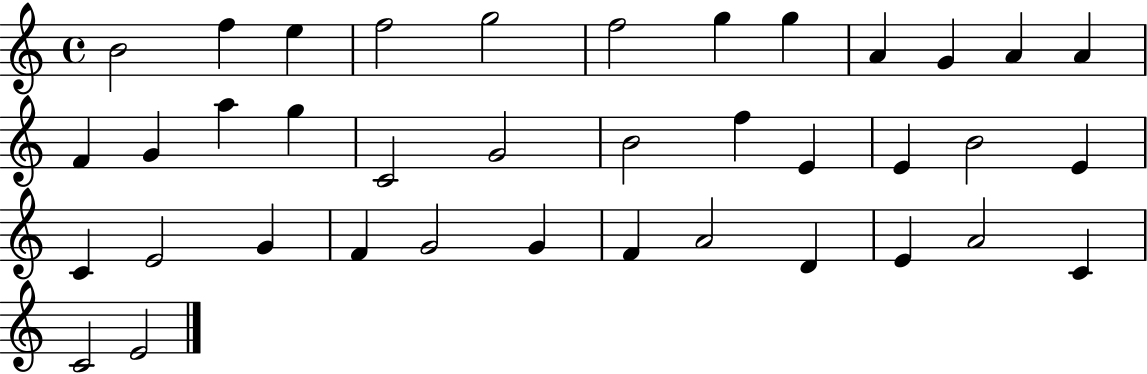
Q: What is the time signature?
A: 4/4